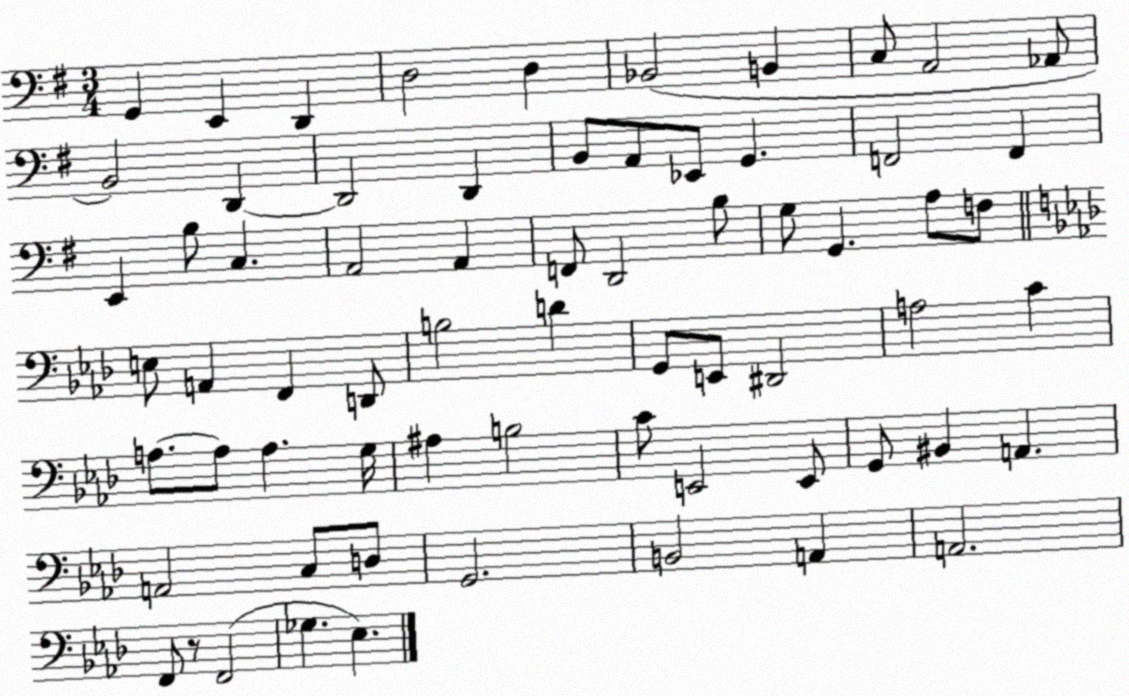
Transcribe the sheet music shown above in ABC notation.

X:1
T:
M:3/4
L:1/8
K:G clef=bass
G,,2 E,,2 D,,2 | D,4 D,2 | (_B,,4 =B,,2 | C, A,,4 _A,, |
B,,4) D,,2- | D,,4 D,,2 | B,, A,, _E,, G,,3 | =F,,4 =F,,2 |
E,,2 B, C,3 | A,,4 A,,2 | =F,, D,,4 B, | G, G,,3 A, =F, ||
K:Fm clef=bass
=E, =A,,2 F,,2 =D,, | =B,4 =D2 | G,, =E,, ^D,,4 | =A,4 C2 |
=A,3/2- =A, =A,3 G,/2 | ^A,2 =B,4 | C =E,,4 =E,, | G,, ^B,,2 =A,,3 |
=A,,4 C, =D, | G,,6 | =B,,4 =A,,2 | =A,,6 |
F,, z (F,,4 | _G,3 E,3) |]